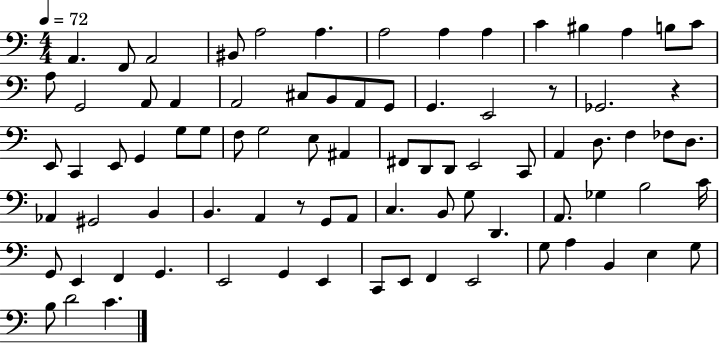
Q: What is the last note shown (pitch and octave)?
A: C4